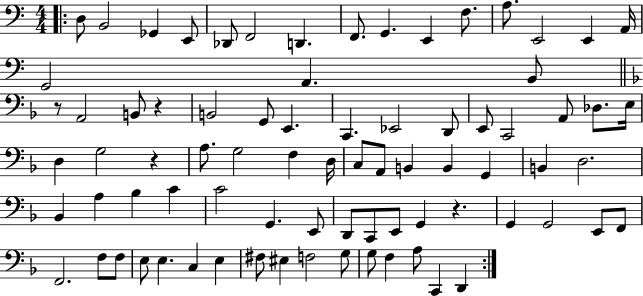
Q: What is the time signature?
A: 4/4